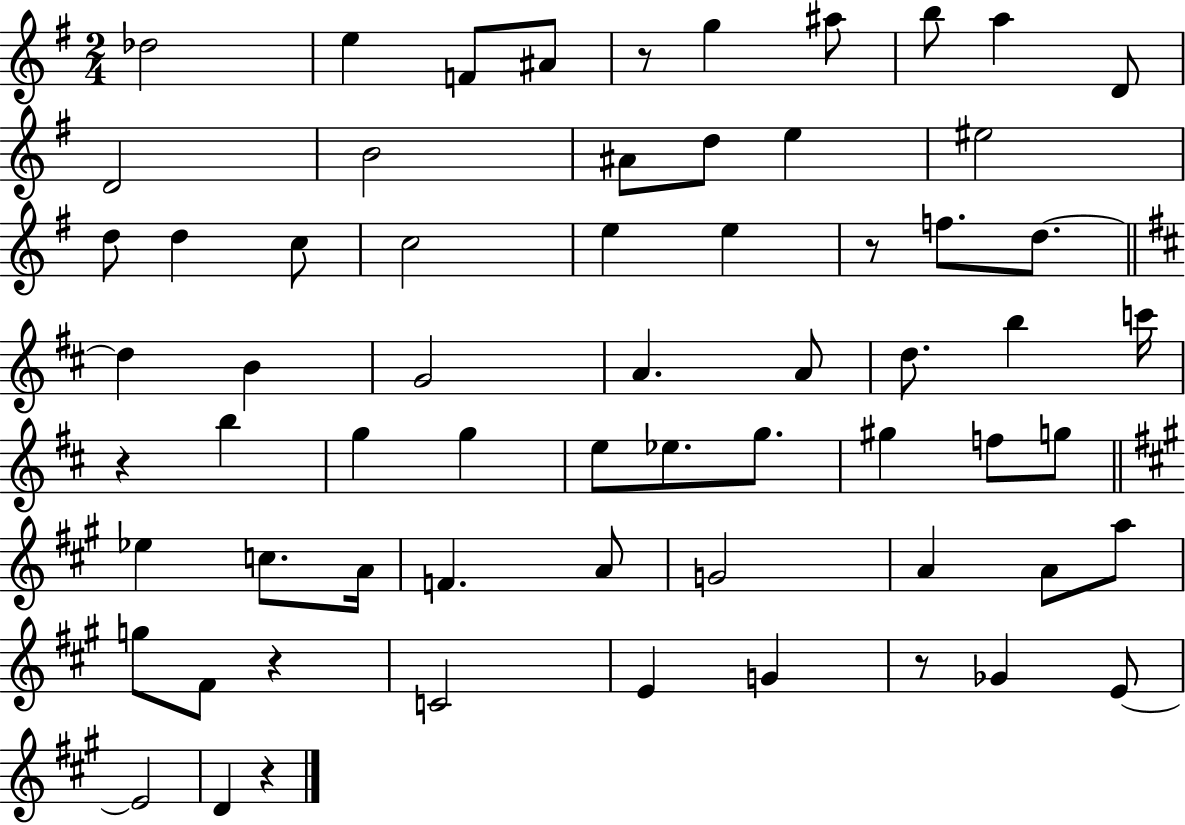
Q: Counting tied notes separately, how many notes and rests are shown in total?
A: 64